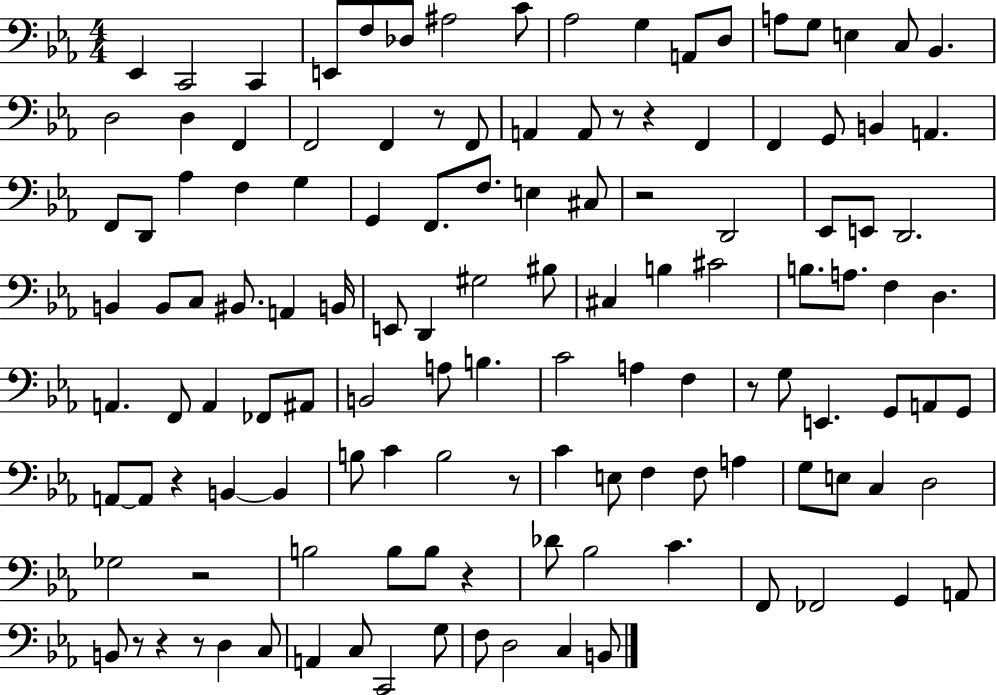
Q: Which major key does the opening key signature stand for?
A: Eb major